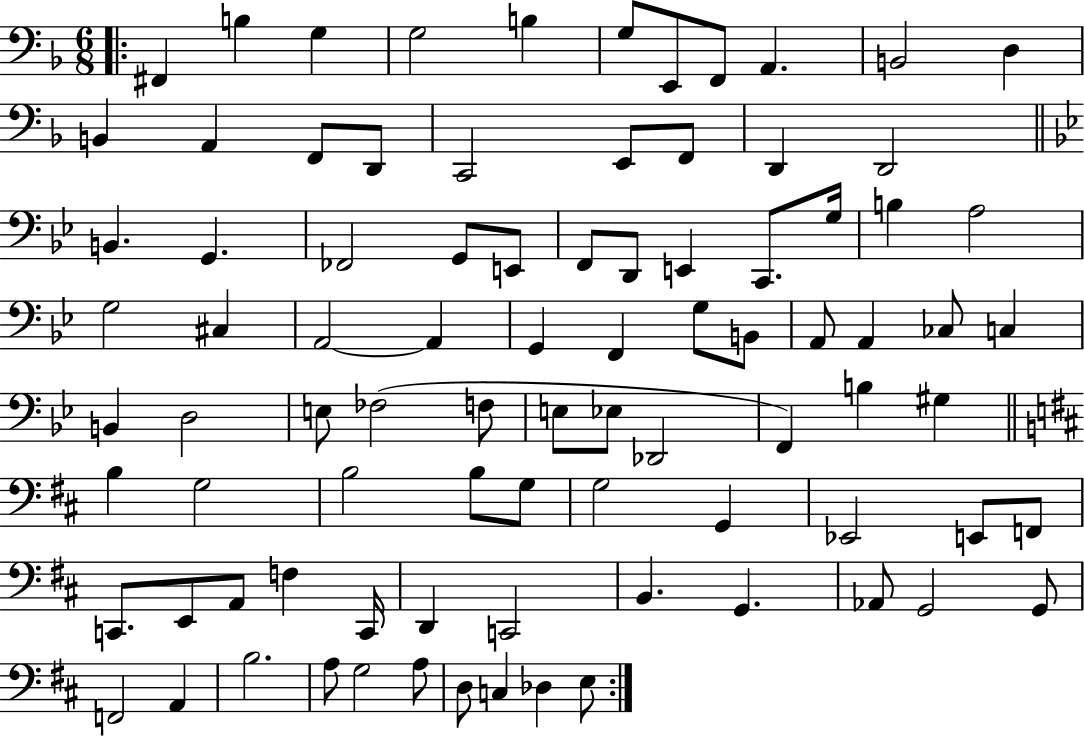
{
  \clef bass
  \numericTimeSignature
  \time 6/8
  \key f \major
  \repeat volta 2 { \bar ".|:" fis,4 b4 g4 | g2 b4 | g8 e,8 f,8 a,4. | b,2 d4 | \break b,4 a,4 f,8 d,8 | c,2 e,8 f,8 | d,4 d,2 | \bar "||" \break \key bes \major b,4. g,4. | fes,2 g,8 e,8 | f,8 d,8 e,4 c,8. g16 | b4 a2 | \break g2 cis4 | a,2~ a,4 | g,4 f,4 g8 b,8 | a,8 a,4 ces8 c4 | \break b,4 d2 | e8 fes2( f8 | e8 ees8 des,2 | f,4) b4 gis4 | \break \bar "||" \break \key b \minor b4 g2 | b2 b8 g8 | g2 g,4 | ees,2 e,8 f,8 | \break c,8. e,8 a,8 f4 c,16 | d,4 c,2 | b,4. g,4. | aes,8 g,2 g,8 | \break f,2 a,4 | b2. | a8 g2 a8 | d8 c4 des4 e8 | \break }
}